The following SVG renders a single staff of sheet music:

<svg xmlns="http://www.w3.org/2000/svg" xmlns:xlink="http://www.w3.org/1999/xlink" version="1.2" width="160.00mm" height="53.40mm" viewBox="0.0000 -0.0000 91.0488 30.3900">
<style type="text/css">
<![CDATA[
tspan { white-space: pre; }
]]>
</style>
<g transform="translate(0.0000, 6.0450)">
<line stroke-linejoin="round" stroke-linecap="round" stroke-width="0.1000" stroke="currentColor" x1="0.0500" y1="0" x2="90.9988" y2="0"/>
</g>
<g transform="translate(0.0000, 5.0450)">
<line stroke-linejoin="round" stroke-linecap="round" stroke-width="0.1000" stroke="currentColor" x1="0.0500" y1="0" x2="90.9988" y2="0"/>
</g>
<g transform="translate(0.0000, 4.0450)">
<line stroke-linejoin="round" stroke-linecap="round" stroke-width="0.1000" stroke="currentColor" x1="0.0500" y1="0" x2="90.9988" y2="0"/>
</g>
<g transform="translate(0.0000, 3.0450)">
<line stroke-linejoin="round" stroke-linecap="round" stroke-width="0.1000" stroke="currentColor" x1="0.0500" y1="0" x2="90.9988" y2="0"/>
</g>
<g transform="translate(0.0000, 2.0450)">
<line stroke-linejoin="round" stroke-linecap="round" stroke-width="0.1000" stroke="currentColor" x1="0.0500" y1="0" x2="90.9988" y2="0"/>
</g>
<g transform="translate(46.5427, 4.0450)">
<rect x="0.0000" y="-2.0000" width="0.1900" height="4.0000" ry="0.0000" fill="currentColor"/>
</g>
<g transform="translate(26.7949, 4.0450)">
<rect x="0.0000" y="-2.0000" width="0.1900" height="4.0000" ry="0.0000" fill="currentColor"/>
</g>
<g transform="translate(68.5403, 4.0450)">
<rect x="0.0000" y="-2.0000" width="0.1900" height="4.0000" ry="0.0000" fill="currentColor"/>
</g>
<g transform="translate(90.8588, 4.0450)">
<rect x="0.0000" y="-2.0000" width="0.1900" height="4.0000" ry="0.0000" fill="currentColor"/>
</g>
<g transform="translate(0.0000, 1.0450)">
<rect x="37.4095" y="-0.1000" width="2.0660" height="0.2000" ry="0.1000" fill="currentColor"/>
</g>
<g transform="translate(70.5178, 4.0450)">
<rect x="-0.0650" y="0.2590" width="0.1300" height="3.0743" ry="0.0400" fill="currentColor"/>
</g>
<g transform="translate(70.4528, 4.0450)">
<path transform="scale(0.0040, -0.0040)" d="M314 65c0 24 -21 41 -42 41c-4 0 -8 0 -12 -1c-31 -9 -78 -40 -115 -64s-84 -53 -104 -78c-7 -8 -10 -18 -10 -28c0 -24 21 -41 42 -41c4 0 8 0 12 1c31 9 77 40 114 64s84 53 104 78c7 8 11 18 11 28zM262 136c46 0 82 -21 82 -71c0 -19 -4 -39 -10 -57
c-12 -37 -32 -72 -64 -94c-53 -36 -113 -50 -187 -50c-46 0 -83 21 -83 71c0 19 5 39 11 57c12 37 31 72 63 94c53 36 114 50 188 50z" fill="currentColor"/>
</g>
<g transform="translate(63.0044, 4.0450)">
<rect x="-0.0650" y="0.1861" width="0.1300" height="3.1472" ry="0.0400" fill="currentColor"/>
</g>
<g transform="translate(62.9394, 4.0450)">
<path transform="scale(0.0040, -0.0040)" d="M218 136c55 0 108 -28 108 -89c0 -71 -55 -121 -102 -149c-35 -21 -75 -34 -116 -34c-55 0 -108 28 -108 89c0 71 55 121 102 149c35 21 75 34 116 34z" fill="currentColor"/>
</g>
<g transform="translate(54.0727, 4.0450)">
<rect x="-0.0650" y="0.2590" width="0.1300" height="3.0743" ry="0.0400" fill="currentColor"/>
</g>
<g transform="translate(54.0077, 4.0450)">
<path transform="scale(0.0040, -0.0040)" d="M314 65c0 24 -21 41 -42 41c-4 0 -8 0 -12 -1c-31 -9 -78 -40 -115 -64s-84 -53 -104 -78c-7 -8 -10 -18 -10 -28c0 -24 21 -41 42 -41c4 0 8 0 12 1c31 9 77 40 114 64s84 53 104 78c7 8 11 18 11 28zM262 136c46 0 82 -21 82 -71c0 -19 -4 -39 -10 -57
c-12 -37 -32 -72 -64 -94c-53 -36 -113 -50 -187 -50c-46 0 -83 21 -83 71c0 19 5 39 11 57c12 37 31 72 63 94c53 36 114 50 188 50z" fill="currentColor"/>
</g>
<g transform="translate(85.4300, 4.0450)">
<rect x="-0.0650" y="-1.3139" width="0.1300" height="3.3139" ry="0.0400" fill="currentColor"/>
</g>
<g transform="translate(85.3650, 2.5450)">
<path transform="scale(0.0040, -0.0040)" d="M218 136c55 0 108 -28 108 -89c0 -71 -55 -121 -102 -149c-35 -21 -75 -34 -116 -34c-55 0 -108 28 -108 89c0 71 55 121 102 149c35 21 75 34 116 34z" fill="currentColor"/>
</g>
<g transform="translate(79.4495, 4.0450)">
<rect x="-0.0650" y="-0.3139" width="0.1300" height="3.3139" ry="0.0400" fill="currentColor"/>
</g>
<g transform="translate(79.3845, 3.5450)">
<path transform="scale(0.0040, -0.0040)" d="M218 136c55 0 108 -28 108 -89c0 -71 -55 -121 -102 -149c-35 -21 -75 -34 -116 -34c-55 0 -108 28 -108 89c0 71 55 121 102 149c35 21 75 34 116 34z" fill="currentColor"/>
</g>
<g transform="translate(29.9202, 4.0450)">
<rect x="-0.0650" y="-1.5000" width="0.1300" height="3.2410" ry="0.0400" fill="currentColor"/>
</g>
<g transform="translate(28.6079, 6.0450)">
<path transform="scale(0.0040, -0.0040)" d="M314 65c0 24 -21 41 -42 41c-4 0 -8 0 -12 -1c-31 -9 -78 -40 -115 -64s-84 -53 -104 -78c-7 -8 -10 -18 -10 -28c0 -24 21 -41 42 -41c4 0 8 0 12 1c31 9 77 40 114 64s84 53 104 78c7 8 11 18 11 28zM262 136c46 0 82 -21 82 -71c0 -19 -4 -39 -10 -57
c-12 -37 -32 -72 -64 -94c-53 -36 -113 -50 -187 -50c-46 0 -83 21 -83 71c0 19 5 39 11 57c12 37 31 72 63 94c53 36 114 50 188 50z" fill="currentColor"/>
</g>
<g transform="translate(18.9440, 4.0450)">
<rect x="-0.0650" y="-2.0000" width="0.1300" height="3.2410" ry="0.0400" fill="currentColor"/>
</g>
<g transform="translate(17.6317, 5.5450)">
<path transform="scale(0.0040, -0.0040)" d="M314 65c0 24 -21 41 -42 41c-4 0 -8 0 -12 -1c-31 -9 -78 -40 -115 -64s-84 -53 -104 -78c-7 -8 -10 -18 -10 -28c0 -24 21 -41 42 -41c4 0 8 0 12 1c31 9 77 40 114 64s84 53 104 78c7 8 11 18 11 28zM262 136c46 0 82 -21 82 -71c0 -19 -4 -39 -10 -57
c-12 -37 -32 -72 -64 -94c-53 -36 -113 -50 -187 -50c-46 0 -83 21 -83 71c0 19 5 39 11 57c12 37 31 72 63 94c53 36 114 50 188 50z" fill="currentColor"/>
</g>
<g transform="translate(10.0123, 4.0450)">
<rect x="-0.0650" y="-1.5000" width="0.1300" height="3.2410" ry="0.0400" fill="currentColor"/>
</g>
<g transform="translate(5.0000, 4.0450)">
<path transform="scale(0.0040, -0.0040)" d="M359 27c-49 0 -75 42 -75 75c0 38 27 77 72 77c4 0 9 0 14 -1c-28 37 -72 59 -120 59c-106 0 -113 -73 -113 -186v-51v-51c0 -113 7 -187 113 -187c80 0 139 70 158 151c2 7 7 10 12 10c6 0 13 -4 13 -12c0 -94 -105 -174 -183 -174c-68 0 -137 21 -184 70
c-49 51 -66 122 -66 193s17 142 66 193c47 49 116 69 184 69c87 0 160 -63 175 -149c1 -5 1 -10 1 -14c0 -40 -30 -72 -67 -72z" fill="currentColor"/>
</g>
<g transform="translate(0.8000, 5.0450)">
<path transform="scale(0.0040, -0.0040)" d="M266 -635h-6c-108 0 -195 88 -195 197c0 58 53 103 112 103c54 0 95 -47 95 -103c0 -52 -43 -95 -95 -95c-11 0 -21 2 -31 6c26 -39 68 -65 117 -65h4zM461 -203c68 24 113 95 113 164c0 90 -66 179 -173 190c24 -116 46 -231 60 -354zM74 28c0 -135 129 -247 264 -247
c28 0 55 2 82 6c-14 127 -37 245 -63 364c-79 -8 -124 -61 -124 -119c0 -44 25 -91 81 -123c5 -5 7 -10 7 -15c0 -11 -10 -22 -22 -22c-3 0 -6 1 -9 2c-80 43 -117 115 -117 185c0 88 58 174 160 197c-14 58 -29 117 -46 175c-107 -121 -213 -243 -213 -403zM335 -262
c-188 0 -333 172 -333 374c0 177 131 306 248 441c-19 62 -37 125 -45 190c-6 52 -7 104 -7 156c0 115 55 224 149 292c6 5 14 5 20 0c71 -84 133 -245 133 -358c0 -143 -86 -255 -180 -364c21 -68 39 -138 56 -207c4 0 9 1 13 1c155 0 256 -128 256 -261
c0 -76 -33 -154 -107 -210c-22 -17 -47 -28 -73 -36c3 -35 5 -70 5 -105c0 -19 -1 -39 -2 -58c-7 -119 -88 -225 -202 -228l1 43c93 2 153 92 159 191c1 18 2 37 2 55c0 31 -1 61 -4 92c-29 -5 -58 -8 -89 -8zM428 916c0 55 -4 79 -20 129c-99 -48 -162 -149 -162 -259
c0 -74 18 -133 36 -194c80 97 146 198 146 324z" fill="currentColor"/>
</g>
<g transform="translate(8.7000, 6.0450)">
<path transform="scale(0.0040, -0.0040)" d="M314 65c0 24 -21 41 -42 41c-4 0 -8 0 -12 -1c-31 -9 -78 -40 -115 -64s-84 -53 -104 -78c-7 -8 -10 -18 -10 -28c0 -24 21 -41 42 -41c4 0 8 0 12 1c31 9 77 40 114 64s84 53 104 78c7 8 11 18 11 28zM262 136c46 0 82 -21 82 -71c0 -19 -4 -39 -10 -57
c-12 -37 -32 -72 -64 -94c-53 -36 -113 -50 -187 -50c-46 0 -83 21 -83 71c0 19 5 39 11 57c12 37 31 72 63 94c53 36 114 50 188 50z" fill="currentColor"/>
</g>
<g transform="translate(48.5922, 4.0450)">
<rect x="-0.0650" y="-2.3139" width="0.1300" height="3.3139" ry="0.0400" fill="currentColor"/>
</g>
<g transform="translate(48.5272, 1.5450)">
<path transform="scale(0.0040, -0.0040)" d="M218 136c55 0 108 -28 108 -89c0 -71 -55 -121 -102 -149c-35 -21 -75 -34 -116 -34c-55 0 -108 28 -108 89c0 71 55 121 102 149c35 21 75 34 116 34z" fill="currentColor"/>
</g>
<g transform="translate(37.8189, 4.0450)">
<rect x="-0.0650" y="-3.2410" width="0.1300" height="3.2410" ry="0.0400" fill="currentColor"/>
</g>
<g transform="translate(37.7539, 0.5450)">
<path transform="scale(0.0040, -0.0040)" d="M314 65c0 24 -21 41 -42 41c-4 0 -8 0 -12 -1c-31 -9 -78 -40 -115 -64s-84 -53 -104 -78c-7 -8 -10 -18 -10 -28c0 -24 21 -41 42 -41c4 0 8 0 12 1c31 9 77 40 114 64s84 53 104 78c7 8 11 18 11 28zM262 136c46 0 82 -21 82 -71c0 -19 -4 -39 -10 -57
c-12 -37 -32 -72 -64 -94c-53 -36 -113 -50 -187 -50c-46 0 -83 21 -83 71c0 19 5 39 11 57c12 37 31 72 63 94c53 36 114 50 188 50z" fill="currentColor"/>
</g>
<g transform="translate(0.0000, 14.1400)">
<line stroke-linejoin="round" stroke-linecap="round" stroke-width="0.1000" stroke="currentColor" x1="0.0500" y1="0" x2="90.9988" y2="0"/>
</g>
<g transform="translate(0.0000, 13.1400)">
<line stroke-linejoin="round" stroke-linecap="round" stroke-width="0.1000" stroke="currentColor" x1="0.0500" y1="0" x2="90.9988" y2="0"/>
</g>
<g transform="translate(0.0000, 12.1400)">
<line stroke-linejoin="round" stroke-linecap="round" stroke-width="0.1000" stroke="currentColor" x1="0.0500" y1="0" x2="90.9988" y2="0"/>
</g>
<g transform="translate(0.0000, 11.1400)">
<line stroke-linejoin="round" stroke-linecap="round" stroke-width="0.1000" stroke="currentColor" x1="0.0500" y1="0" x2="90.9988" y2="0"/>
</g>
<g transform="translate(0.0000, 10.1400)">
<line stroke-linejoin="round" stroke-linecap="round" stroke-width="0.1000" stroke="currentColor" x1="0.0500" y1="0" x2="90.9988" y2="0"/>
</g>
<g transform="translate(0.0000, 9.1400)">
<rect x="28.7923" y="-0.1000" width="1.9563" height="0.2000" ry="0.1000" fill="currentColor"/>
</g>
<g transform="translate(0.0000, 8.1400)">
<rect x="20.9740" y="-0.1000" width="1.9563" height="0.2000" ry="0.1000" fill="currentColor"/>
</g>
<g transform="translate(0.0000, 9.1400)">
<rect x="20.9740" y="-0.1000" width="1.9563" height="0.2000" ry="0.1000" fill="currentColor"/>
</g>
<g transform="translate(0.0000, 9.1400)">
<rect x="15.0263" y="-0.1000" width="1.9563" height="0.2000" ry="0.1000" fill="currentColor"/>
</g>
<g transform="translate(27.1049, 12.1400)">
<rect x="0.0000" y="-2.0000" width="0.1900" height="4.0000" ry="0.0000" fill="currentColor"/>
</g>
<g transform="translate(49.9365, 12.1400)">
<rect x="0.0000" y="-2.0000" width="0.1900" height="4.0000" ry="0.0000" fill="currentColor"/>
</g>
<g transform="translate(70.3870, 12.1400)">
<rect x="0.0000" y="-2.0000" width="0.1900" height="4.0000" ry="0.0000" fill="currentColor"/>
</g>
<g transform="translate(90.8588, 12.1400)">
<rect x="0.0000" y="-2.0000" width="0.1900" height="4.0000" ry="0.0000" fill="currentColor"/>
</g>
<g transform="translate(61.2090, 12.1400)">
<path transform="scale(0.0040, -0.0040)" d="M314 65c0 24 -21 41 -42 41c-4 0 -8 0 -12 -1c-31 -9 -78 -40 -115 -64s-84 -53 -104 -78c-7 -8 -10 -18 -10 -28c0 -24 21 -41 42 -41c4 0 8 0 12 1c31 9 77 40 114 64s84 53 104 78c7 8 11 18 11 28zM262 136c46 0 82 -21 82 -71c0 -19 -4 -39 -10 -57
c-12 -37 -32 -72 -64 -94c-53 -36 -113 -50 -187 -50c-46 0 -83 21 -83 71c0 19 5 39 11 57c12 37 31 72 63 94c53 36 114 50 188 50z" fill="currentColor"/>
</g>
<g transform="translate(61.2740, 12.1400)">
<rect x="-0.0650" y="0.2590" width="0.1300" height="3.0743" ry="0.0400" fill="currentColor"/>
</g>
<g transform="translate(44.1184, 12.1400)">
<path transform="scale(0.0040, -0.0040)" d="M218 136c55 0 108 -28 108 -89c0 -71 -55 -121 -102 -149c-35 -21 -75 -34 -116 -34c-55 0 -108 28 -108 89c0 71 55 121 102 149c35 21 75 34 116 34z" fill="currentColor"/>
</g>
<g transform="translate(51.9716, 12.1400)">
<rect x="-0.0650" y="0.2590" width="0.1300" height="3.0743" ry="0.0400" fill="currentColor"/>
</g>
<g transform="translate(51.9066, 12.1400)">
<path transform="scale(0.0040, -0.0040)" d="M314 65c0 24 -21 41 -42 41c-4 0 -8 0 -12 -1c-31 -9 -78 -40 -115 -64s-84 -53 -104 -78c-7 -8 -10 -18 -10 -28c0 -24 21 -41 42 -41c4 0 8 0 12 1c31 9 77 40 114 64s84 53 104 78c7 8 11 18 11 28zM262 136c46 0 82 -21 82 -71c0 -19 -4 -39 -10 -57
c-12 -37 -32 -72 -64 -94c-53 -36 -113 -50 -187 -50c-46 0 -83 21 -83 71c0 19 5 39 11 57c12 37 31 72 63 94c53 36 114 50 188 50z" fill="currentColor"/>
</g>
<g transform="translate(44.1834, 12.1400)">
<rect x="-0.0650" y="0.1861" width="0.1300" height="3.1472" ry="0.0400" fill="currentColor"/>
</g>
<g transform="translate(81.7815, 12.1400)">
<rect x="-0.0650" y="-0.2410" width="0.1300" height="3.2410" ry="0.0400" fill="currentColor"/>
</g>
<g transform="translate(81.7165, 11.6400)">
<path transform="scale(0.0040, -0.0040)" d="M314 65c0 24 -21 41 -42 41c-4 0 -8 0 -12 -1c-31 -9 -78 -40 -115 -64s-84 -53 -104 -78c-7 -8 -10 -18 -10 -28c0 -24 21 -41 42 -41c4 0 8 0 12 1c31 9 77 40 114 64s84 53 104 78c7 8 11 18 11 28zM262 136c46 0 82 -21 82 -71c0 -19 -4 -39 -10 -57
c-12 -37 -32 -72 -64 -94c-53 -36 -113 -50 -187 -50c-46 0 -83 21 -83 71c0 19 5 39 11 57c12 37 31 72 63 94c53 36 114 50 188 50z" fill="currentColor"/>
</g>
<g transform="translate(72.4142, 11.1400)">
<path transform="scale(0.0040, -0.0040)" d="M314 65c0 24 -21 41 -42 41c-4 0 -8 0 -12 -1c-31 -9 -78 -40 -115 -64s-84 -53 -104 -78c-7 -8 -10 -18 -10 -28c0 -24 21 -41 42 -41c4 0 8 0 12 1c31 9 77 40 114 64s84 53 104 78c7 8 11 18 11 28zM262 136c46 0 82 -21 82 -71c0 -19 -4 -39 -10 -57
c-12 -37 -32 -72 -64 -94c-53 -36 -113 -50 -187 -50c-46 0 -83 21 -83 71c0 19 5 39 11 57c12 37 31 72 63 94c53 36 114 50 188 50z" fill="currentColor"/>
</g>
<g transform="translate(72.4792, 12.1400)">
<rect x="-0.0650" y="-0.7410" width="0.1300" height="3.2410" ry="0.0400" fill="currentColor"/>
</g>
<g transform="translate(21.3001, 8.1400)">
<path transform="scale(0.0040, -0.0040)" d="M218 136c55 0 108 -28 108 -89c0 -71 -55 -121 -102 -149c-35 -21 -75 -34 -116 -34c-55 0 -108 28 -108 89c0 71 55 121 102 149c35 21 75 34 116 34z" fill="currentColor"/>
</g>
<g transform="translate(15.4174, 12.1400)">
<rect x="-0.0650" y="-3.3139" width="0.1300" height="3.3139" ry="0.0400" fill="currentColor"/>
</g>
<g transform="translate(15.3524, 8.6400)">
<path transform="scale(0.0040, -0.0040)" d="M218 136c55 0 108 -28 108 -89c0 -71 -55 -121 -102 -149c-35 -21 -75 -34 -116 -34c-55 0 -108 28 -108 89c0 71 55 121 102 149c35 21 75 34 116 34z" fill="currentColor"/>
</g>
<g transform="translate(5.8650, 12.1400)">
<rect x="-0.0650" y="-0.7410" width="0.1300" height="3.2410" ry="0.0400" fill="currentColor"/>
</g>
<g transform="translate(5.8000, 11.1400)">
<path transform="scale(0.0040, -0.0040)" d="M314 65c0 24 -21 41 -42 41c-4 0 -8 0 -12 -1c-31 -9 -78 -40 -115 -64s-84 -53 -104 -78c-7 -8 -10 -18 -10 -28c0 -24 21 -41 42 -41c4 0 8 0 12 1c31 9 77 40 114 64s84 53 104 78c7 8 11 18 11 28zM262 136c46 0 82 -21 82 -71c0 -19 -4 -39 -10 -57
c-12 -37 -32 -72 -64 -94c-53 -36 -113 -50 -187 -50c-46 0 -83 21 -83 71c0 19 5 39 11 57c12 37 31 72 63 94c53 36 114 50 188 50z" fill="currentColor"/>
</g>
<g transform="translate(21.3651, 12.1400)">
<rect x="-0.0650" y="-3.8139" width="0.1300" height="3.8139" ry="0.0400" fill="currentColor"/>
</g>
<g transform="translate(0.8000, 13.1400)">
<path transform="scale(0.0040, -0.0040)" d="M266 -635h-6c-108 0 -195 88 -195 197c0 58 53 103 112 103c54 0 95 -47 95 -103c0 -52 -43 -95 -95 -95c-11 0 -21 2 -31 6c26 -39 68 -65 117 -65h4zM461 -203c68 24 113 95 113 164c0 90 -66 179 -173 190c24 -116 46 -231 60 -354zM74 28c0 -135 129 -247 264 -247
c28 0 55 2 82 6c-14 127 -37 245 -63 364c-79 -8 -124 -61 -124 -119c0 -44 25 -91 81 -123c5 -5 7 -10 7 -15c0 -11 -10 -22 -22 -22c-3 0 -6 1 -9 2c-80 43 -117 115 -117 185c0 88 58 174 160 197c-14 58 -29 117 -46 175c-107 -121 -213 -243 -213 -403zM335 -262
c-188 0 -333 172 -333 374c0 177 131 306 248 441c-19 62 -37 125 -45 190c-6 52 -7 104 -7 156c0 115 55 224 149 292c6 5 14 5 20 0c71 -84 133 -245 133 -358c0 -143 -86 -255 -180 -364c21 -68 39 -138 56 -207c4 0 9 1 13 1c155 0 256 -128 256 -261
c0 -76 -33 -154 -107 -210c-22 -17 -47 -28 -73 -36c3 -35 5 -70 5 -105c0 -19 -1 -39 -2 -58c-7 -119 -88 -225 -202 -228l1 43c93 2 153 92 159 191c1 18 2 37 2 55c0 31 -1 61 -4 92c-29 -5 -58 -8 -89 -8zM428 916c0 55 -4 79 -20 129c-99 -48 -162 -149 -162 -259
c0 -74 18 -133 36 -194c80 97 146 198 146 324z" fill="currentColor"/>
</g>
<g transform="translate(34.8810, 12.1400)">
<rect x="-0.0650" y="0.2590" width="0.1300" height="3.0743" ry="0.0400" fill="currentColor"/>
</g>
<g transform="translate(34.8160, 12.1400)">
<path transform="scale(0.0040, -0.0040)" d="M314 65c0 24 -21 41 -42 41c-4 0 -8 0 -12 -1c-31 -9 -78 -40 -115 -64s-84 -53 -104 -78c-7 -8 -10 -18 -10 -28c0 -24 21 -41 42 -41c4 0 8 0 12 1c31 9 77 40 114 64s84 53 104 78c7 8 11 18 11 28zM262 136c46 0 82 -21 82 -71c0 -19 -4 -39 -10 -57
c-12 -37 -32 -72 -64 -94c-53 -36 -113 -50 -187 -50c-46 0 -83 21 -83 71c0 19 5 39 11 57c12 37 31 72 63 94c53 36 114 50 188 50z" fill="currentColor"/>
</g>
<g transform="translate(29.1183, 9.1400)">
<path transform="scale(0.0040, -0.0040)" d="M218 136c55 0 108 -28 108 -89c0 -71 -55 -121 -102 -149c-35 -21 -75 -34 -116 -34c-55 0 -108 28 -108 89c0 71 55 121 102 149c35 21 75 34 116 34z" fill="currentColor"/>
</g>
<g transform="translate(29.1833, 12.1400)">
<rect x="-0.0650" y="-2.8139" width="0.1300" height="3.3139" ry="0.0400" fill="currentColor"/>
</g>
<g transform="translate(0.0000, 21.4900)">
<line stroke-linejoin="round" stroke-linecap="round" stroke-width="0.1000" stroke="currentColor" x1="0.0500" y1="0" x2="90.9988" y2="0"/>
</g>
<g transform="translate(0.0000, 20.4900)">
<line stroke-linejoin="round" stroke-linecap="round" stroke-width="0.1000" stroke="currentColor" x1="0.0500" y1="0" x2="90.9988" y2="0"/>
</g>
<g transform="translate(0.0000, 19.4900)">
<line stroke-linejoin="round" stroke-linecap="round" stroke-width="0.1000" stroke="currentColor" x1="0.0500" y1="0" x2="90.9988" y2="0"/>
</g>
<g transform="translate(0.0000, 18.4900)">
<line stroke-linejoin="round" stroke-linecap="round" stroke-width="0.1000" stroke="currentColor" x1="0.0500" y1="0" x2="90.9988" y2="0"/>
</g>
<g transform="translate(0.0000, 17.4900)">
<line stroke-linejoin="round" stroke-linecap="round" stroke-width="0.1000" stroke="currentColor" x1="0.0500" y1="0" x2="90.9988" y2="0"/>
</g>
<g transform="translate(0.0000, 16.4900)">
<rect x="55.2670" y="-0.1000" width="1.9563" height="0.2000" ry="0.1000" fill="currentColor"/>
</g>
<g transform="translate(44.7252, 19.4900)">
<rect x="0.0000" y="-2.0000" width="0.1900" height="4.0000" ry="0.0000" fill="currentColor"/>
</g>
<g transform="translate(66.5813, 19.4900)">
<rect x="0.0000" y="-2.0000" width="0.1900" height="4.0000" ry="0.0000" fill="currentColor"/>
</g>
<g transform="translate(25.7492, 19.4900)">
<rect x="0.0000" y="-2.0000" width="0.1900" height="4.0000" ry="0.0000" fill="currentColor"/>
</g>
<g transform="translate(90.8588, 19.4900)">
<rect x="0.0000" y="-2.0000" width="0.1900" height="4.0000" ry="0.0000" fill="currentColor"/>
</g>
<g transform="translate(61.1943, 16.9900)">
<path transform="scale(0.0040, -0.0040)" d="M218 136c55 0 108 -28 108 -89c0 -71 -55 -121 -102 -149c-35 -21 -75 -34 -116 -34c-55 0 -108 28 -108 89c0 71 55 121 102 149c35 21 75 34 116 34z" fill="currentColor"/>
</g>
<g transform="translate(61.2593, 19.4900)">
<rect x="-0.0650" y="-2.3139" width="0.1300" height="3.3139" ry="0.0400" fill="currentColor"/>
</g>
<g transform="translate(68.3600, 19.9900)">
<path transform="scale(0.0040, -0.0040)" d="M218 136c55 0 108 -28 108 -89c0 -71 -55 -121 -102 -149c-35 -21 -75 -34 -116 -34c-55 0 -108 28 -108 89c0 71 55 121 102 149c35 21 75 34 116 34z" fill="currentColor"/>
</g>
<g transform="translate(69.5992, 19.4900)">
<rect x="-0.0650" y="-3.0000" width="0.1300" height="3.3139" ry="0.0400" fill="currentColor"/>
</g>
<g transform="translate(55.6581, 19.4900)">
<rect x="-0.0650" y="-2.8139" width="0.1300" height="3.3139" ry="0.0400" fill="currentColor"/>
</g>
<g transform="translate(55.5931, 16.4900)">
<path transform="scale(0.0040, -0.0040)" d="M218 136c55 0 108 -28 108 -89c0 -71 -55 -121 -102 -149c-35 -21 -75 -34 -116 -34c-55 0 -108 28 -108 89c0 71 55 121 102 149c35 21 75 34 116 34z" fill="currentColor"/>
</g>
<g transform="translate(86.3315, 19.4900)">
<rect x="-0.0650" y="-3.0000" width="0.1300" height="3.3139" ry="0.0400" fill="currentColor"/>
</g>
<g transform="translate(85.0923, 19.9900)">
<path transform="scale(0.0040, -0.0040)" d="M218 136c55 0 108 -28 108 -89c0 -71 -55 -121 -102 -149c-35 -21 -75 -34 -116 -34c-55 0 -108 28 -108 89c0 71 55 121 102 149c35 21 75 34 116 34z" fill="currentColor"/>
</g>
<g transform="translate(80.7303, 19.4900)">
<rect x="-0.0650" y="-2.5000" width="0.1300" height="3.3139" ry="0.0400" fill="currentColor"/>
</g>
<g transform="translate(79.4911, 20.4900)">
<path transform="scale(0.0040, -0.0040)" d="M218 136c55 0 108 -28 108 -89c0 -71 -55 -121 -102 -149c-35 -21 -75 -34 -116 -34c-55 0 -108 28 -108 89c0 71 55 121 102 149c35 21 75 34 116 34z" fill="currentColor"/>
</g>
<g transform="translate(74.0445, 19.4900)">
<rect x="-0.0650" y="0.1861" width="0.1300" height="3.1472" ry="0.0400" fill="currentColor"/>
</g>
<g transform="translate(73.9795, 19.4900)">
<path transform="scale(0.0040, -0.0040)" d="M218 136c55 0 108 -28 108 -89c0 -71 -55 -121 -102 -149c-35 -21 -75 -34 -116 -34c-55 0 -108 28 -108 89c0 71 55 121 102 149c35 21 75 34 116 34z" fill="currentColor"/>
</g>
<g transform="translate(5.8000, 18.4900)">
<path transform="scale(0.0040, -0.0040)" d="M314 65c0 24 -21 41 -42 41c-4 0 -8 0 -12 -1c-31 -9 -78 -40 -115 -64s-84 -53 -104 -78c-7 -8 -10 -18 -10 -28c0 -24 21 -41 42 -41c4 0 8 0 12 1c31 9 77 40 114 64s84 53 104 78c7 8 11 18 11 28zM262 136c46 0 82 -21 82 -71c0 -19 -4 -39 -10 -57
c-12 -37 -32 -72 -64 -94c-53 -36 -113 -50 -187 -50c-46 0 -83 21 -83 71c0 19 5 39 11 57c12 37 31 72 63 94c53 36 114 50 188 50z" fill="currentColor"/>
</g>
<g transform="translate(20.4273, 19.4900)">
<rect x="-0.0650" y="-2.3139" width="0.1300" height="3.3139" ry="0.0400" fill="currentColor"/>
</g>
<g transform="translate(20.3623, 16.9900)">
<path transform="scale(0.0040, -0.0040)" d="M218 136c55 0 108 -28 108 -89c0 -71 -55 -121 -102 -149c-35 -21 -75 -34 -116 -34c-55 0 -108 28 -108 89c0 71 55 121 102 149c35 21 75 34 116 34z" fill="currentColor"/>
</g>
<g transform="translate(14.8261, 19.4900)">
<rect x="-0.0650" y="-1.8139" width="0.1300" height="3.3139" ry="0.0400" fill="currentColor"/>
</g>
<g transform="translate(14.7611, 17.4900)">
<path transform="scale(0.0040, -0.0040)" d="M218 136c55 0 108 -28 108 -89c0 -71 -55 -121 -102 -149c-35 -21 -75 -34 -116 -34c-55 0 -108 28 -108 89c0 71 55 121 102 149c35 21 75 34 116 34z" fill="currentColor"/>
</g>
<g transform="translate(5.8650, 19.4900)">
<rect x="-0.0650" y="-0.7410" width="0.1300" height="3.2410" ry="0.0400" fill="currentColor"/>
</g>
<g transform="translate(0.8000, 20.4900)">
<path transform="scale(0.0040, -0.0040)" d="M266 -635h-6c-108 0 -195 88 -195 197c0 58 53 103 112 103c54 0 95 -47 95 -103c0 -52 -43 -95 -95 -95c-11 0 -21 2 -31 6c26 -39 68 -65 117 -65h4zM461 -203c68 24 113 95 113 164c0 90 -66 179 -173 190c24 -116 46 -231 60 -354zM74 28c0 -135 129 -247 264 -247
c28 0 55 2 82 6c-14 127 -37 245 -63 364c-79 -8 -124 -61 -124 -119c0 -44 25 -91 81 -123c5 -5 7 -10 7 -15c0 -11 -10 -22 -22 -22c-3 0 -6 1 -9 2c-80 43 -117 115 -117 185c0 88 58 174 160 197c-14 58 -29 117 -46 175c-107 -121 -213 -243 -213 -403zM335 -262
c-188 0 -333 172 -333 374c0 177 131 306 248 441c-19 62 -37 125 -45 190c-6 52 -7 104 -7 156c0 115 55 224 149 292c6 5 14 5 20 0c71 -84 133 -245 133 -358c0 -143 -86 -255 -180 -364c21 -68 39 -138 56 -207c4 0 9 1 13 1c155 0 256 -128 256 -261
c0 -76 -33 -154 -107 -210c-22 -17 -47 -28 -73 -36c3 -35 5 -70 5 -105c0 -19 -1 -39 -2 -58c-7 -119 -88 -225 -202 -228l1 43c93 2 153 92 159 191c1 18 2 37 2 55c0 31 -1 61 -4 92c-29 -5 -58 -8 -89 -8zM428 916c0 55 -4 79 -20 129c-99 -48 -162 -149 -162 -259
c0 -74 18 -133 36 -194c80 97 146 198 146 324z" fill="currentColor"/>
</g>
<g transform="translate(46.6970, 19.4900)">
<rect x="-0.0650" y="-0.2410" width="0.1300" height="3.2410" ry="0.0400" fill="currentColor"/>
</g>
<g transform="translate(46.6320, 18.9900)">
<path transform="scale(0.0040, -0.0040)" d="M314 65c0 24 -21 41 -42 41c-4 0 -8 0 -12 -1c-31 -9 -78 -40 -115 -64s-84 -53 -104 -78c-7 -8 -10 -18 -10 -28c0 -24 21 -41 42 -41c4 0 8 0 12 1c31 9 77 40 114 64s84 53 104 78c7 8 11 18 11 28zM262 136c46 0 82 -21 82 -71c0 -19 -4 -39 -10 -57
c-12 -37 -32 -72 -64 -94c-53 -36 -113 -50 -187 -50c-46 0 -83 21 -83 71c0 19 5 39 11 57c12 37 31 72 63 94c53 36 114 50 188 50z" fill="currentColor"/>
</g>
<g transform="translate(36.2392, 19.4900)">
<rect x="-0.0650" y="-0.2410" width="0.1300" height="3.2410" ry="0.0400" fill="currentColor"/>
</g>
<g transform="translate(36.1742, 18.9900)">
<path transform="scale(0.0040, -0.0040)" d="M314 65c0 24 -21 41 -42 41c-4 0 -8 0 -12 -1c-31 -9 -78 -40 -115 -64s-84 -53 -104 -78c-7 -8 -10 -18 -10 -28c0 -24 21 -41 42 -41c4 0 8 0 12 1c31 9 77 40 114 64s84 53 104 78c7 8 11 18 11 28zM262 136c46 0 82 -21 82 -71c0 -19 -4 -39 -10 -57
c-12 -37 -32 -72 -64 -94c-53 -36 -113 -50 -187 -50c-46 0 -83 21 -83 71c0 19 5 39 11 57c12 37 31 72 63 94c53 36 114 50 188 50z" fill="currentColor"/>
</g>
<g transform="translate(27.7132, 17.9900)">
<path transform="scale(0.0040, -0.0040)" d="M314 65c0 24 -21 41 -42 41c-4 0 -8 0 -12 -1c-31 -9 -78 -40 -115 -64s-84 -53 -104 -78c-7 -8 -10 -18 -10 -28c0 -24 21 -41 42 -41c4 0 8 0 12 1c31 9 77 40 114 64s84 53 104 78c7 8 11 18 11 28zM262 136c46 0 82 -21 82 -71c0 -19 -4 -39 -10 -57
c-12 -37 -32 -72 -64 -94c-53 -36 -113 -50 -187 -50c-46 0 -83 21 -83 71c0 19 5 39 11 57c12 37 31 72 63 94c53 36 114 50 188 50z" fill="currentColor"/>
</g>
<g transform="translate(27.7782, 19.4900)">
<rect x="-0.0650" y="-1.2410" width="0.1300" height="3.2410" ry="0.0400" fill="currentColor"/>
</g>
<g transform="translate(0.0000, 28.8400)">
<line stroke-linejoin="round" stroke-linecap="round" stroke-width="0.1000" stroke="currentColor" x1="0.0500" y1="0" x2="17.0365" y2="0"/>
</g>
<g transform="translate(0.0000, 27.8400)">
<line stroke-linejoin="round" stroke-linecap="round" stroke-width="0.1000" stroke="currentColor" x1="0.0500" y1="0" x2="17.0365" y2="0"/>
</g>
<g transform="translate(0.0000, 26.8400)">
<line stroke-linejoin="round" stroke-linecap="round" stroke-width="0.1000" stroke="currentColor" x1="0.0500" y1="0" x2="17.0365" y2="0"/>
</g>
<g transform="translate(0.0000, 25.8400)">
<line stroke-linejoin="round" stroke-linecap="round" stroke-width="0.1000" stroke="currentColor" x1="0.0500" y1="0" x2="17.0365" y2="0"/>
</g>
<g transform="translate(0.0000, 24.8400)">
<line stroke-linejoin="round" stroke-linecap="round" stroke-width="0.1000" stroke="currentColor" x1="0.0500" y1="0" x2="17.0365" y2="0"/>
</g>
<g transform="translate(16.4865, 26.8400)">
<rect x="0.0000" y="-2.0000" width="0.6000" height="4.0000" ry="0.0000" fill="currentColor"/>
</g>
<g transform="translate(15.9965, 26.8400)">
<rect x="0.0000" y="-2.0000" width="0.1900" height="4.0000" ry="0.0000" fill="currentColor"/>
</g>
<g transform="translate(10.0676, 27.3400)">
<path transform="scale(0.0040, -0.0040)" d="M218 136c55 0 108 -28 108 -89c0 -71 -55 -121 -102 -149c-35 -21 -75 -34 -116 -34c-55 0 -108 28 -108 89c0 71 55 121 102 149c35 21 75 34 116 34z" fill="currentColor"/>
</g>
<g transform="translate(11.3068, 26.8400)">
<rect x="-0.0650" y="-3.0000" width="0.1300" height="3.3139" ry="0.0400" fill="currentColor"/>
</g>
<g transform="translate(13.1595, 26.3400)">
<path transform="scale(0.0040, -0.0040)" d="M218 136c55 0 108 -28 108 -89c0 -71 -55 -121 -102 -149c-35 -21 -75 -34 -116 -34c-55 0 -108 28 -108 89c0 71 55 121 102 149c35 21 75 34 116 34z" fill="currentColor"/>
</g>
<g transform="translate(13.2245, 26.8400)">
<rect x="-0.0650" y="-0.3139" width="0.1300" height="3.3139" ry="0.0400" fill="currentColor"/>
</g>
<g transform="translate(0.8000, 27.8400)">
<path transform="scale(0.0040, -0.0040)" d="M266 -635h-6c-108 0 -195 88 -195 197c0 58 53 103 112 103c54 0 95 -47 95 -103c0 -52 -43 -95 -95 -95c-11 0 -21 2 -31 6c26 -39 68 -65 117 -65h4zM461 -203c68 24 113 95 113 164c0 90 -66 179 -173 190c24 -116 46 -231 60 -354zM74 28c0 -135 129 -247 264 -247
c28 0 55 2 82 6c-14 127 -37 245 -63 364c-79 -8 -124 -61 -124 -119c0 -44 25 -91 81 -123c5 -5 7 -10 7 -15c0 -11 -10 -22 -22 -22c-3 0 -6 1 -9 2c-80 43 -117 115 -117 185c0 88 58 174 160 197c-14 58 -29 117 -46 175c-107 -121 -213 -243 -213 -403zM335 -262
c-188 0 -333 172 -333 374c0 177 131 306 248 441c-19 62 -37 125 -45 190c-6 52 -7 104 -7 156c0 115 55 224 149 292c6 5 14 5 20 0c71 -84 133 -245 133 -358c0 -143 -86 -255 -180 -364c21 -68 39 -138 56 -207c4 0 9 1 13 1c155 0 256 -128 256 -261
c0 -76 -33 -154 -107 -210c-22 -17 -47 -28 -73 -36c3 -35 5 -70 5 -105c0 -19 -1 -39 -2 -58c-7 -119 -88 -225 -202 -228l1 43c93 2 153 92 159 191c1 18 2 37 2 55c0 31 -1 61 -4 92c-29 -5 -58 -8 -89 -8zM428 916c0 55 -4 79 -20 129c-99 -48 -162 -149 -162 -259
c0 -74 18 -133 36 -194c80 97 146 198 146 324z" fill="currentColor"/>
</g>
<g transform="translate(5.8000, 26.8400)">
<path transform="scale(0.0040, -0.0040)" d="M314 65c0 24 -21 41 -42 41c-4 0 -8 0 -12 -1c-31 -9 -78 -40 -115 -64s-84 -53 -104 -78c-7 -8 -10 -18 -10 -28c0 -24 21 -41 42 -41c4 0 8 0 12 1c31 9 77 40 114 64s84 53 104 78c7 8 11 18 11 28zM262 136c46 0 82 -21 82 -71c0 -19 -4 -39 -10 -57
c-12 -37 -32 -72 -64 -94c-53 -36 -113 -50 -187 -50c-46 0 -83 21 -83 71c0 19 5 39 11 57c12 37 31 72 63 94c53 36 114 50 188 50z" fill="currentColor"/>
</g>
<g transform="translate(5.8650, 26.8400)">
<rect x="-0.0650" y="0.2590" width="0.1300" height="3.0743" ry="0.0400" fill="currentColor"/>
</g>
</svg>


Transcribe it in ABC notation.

X:1
T:
M:C
L:1/8
K:C
E4 F4 | E4 b4 | g2 B4 B2 | B4 c2 e2 |
d4 b2 c'2 | a2 B4 B2 | B4 B4 | d4 c4 |
d4 f2 g2 | e4 c4 | c4 a2 g2 | A2 B2 G2 A2 |
B4 A2 c2 |]